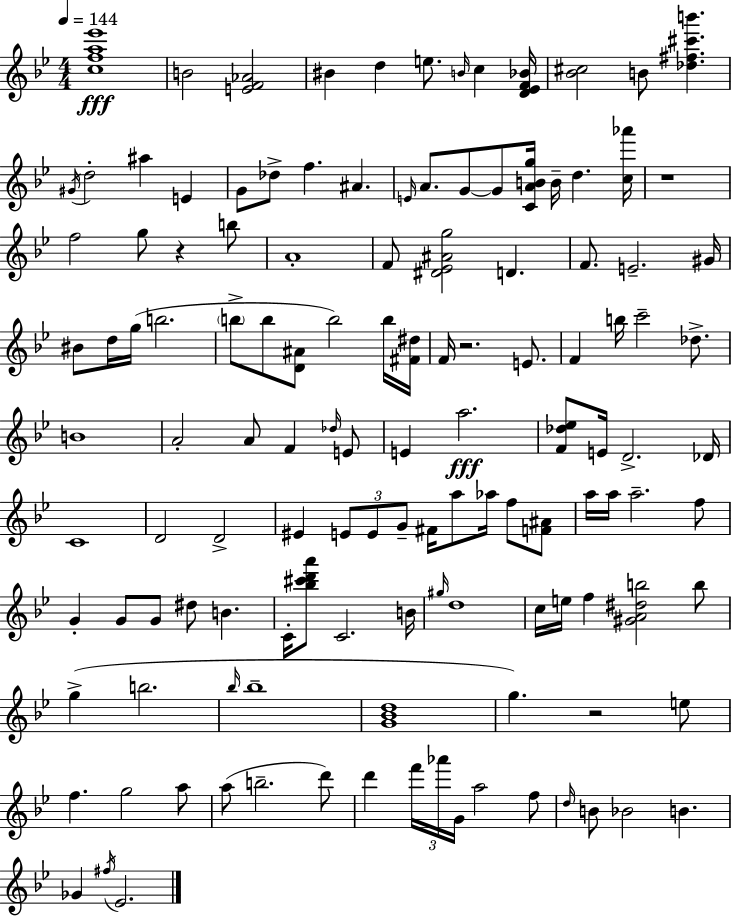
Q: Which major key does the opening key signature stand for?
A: Bb major